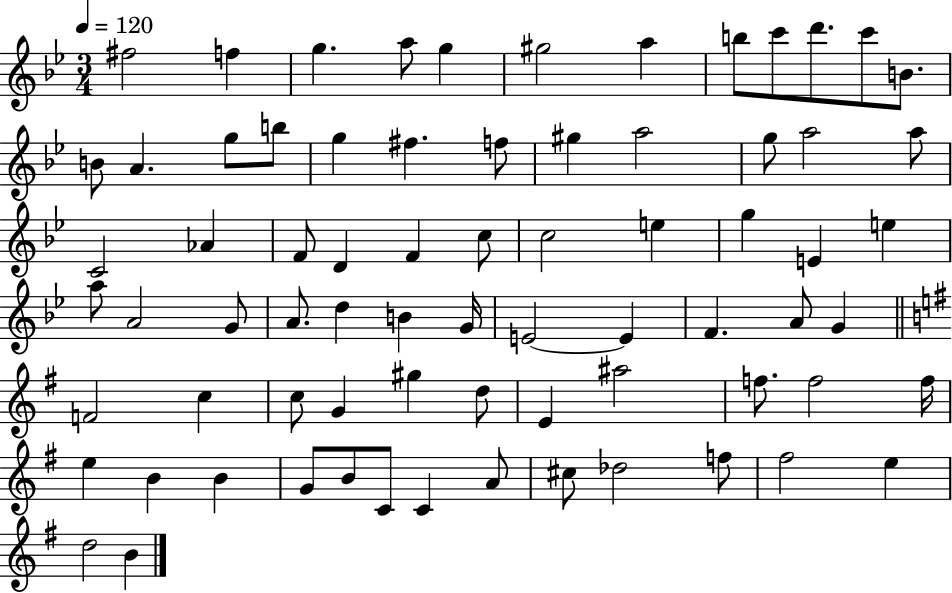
F#5/h F5/q G5/q. A5/e G5/q G#5/h A5/q B5/e C6/e D6/e. C6/e B4/e. B4/e A4/q. G5/e B5/e G5/q F#5/q. F5/e G#5/q A5/h G5/e A5/h A5/e C4/h Ab4/q F4/e D4/q F4/q C5/e C5/h E5/q G5/q E4/q E5/q A5/e A4/h G4/e A4/e. D5/q B4/q G4/s E4/h E4/q F4/q. A4/e G4/q F4/h C5/q C5/e G4/q G#5/q D5/e E4/q A#5/h F5/e. F5/h F5/s E5/q B4/q B4/q G4/e B4/e C4/e C4/q A4/e C#5/e Db5/h F5/e F#5/h E5/q D5/h B4/q